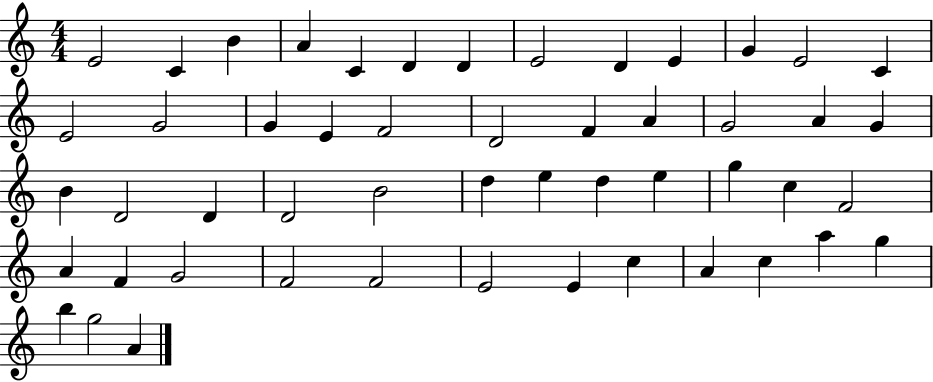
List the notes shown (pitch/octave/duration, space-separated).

E4/h C4/q B4/q A4/q C4/q D4/q D4/q E4/h D4/q E4/q G4/q E4/h C4/q E4/h G4/h G4/q E4/q F4/h D4/h F4/q A4/q G4/h A4/q G4/q B4/q D4/h D4/q D4/h B4/h D5/q E5/q D5/q E5/q G5/q C5/q F4/h A4/q F4/q G4/h F4/h F4/h E4/h E4/q C5/q A4/q C5/q A5/q G5/q B5/q G5/h A4/q